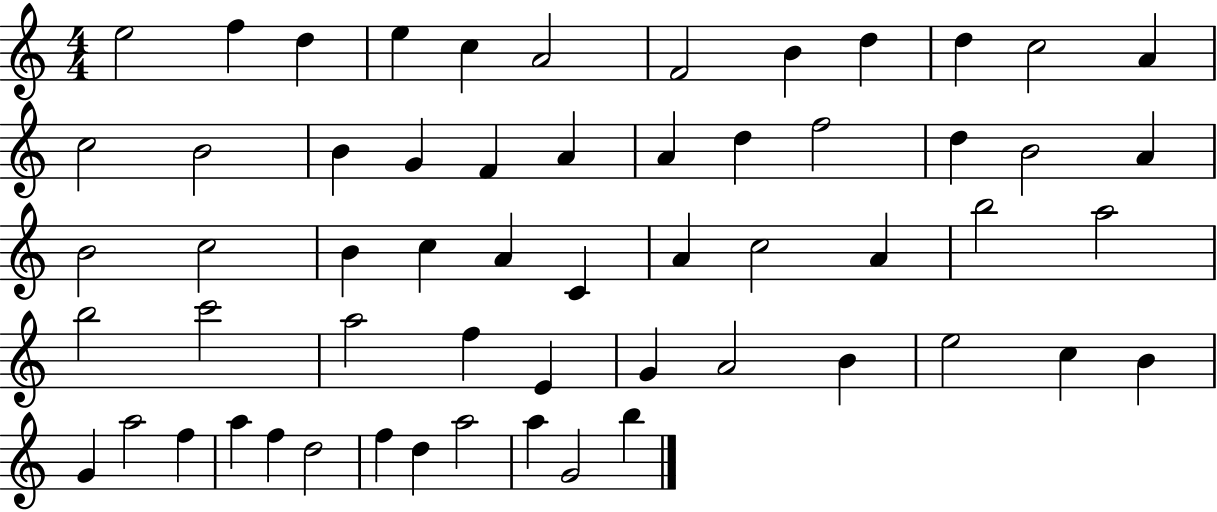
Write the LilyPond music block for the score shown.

{
  \clef treble
  \numericTimeSignature
  \time 4/4
  \key c \major
  e''2 f''4 d''4 | e''4 c''4 a'2 | f'2 b'4 d''4 | d''4 c''2 a'4 | \break c''2 b'2 | b'4 g'4 f'4 a'4 | a'4 d''4 f''2 | d''4 b'2 a'4 | \break b'2 c''2 | b'4 c''4 a'4 c'4 | a'4 c''2 a'4 | b''2 a''2 | \break b''2 c'''2 | a''2 f''4 e'4 | g'4 a'2 b'4 | e''2 c''4 b'4 | \break g'4 a''2 f''4 | a''4 f''4 d''2 | f''4 d''4 a''2 | a''4 g'2 b''4 | \break \bar "|."
}